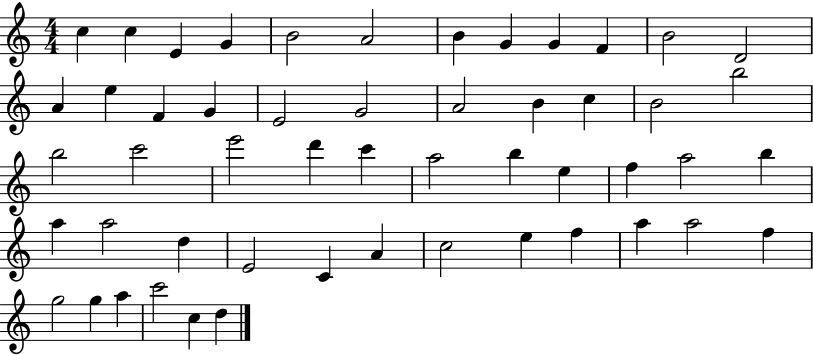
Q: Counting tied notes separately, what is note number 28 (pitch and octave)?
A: C6